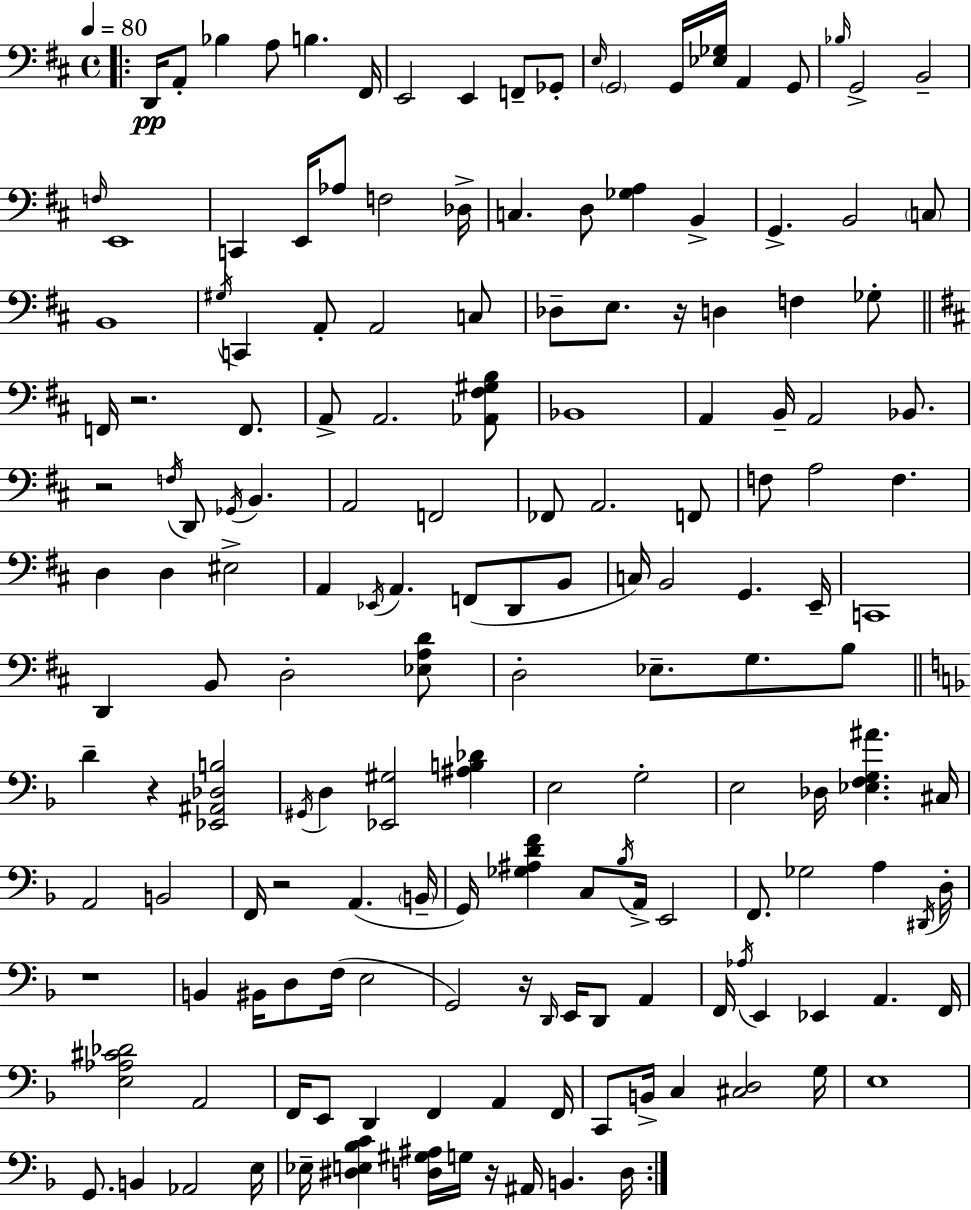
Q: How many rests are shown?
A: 8